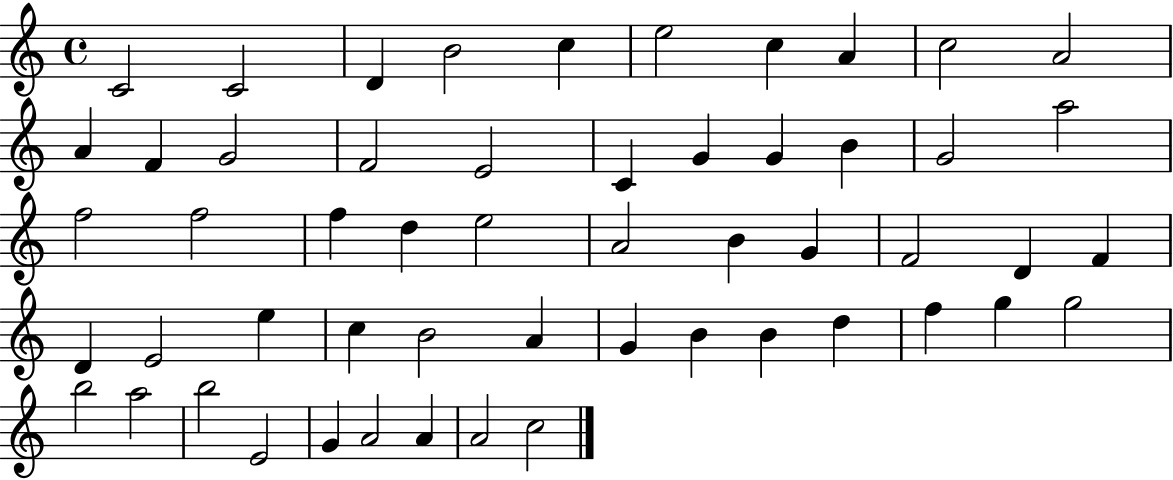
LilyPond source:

{
  \clef treble
  \time 4/4
  \defaultTimeSignature
  \key c \major
  c'2 c'2 | d'4 b'2 c''4 | e''2 c''4 a'4 | c''2 a'2 | \break a'4 f'4 g'2 | f'2 e'2 | c'4 g'4 g'4 b'4 | g'2 a''2 | \break f''2 f''2 | f''4 d''4 e''2 | a'2 b'4 g'4 | f'2 d'4 f'4 | \break d'4 e'2 e''4 | c''4 b'2 a'4 | g'4 b'4 b'4 d''4 | f''4 g''4 g''2 | \break b''2 a''2 | b''2 e'2 | g'4 a'2 a'4 | a'2 c''2 | \break \bar "|."
}